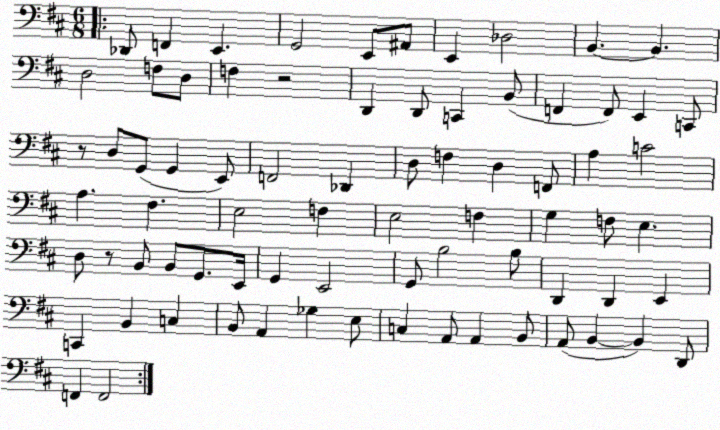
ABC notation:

X:1
T:
M:6/8
L:1/8
K:D clef=bass
|: _D,, =F,,2 E,,3 | G,,4 E,, ^A,, | E,,2 _D,4 | B,,3- B,,3 |
D,4 =F, D, | =F,2 z4 | D,,2 D,, =C,,2 (B,, | =F,,2 =F,,) E,,2 =C,, |
z D, (G,, G,,2 E,,) | =F,,4 _D,,2 | D, =F,2 D,2 =F,, | A,2 =C4 |
A,3 F,3 | E,4 =F,2 | E,4 =F,2 | G,2 =F, E,3 |
D, z B,, B,, G,,3/2 E,,/2 | G,,2 E,,4 | G,, B,4 B, | D,,2 D,,2 E,,2 |
=C,,2 B,,2 =C,2 | B,, A,,2 _G,2 E, | =C,2 A,, A,,2 B,, | (A,, B,,2- B,,2) D,, |
=F,,2 =F,,4 :|